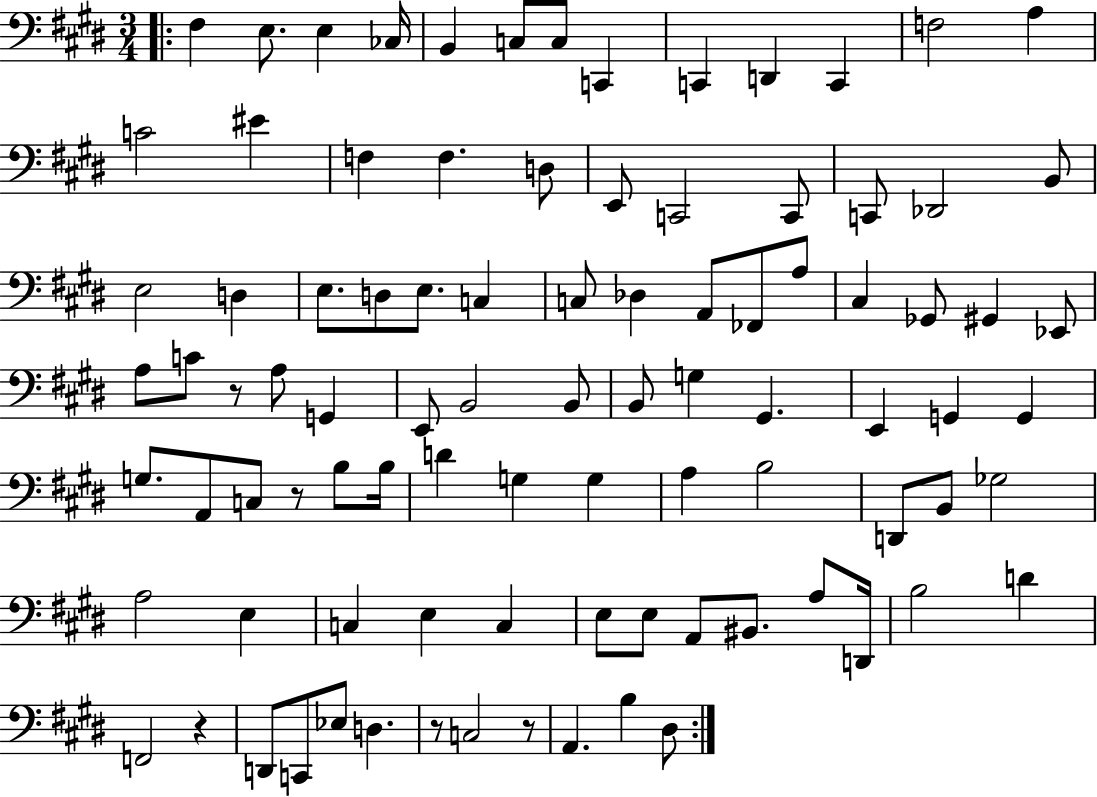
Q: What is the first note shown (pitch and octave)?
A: F#3